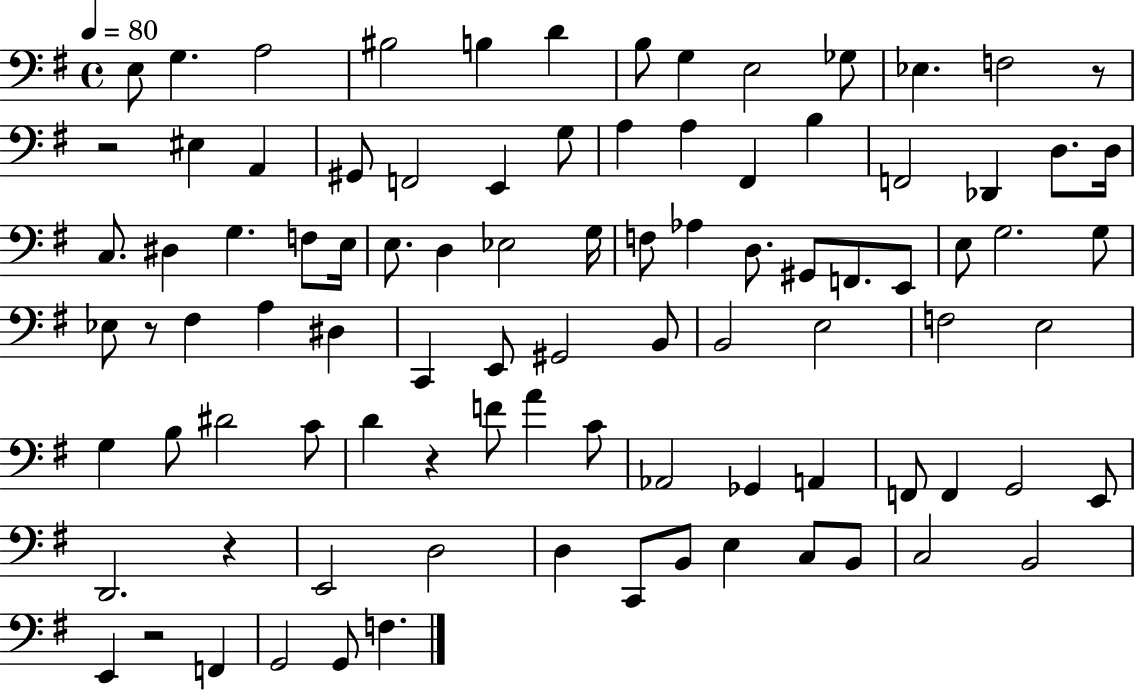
E3/e G3/q. A3/h B#3/h B3/q D4/q B3/e G3/q E3/h Gb3/e Eb3/q. F3/h R/e R/h E#3/q A2/q G#2/e F2/h E2/q G3/e A3/q A3/q F#2/q B3/q F2/h Db2/q D3/e. D3/s C3/e. D#3/q G3/q. F3/e E3/s E3/e. D3/q Eb3/h G3/s F3/e Ab3/q D3/e. G#2/e F2/e. E2/e E3/e G3/h. G3/e Eb3/e R/e F#3/q A3/q D#3/q C2/q E2/e G#2/h B2/e B2/h E3/h F3/h E3/h G3/q B3/e D#4/h C4/e D4/q R/q F4/e A4/q C4/e Ab2/h Gb2/q A2/q F2/e F2/q G2/h E2/e D2/h. R/q E2/h D3/h D3/q C2/e B2/e E3/q C3/e B2/e C3/h B2/h E2/q R/h F2/q G2/h G2/e F3/q.